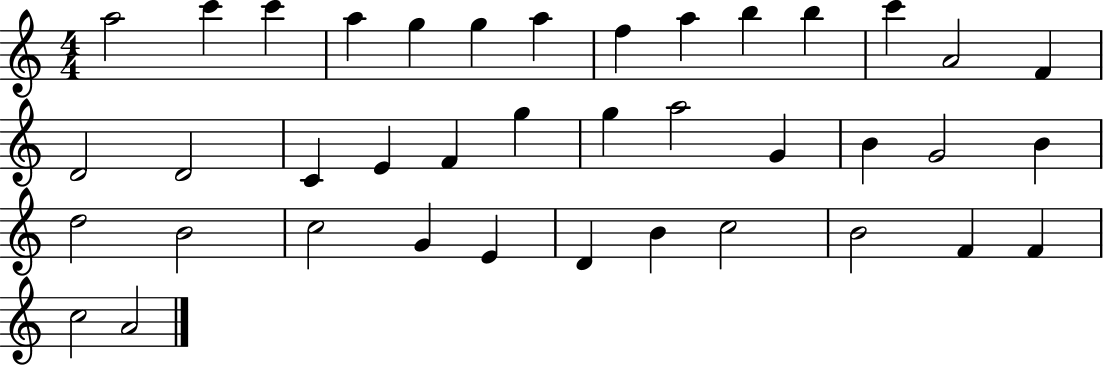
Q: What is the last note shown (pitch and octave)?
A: A4